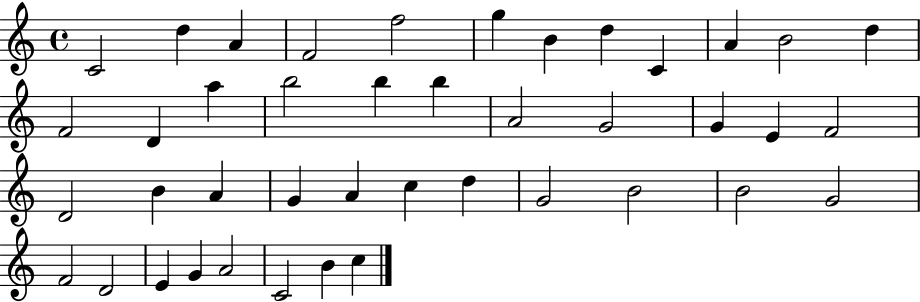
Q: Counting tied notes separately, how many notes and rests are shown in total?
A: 42